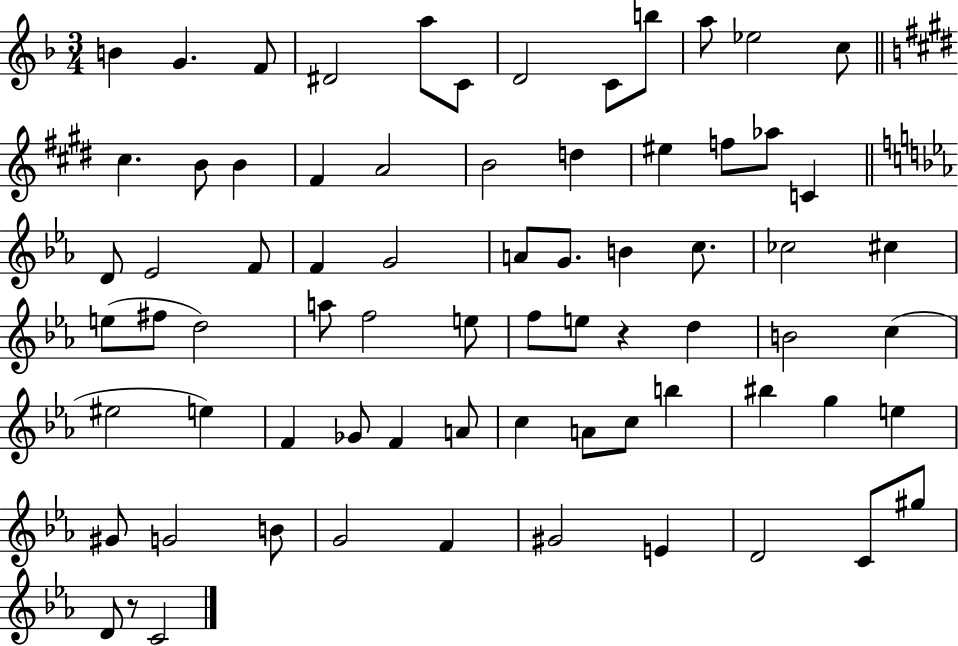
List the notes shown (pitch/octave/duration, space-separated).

B4/q G4/q. F4/e D#4/h A5/e C4/e D4/h C4/e B5/e A5/e Eb5/h C5/e C#5/q. B4/e B4/q F#4/q A4/h B4/h D5/q E#5/q F5/e Ab5/e C4/q D4/e Eb4/h F4/e F4/q G4/h A4/e G4/e. B4/q C5/e. Cb5/h C#5/q E5/e F#5/e D5/h A5/e F5/h E5/e F5/e E5/e R/q D5/q B4/h C5/q E#5/h E5/q F4/q Gb4/e F4/q A4/e C5/q A4/e C5/e B5/q B#5/q G5/q E5/q G#4/e G4/h B4/e G4/h F4/q G#4/h E4/q D4/h C4/e G#5/e D4/e R/e C4/h